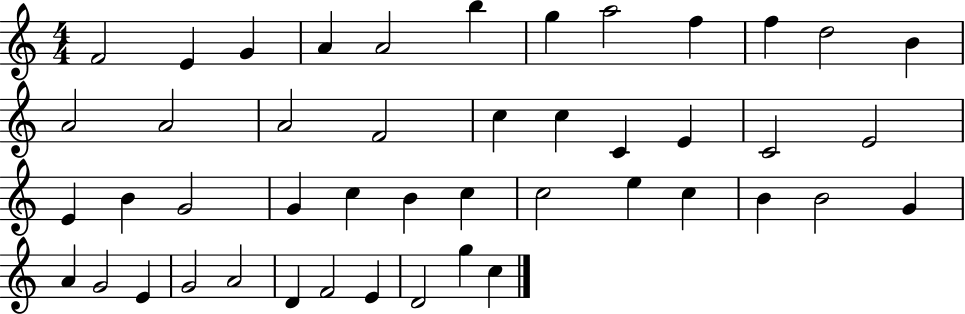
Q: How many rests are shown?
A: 0